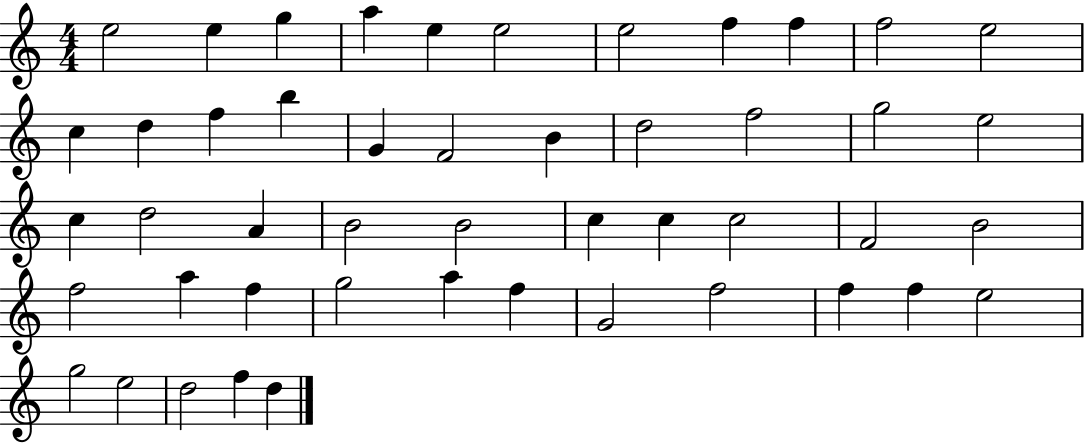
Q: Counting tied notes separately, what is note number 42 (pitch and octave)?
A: F5